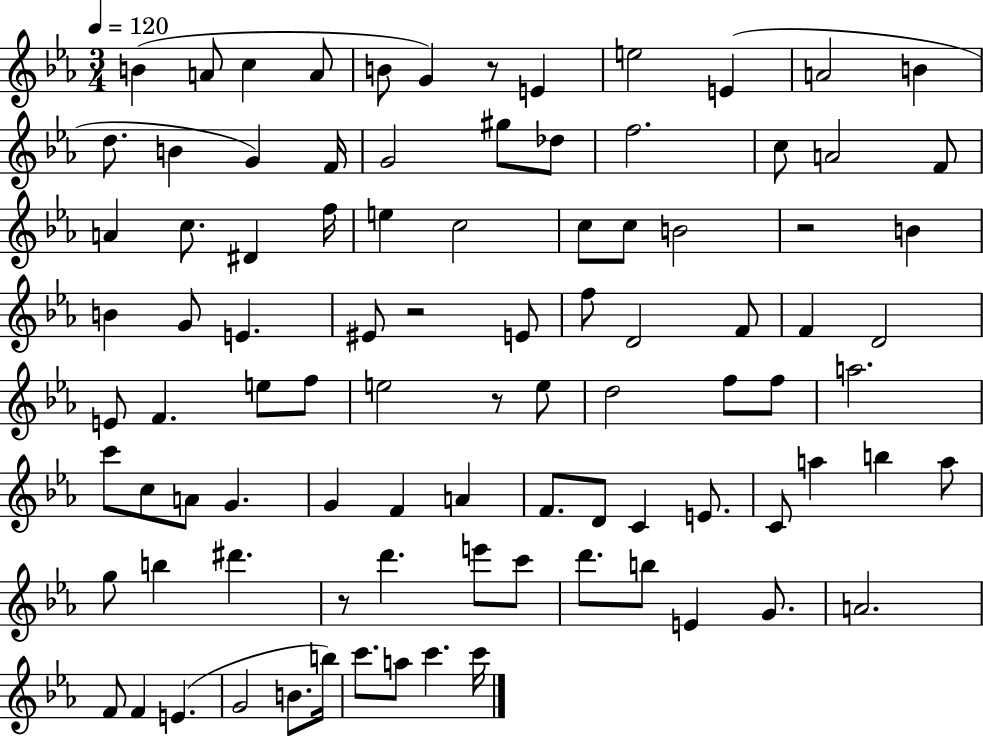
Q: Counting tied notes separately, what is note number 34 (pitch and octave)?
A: G4